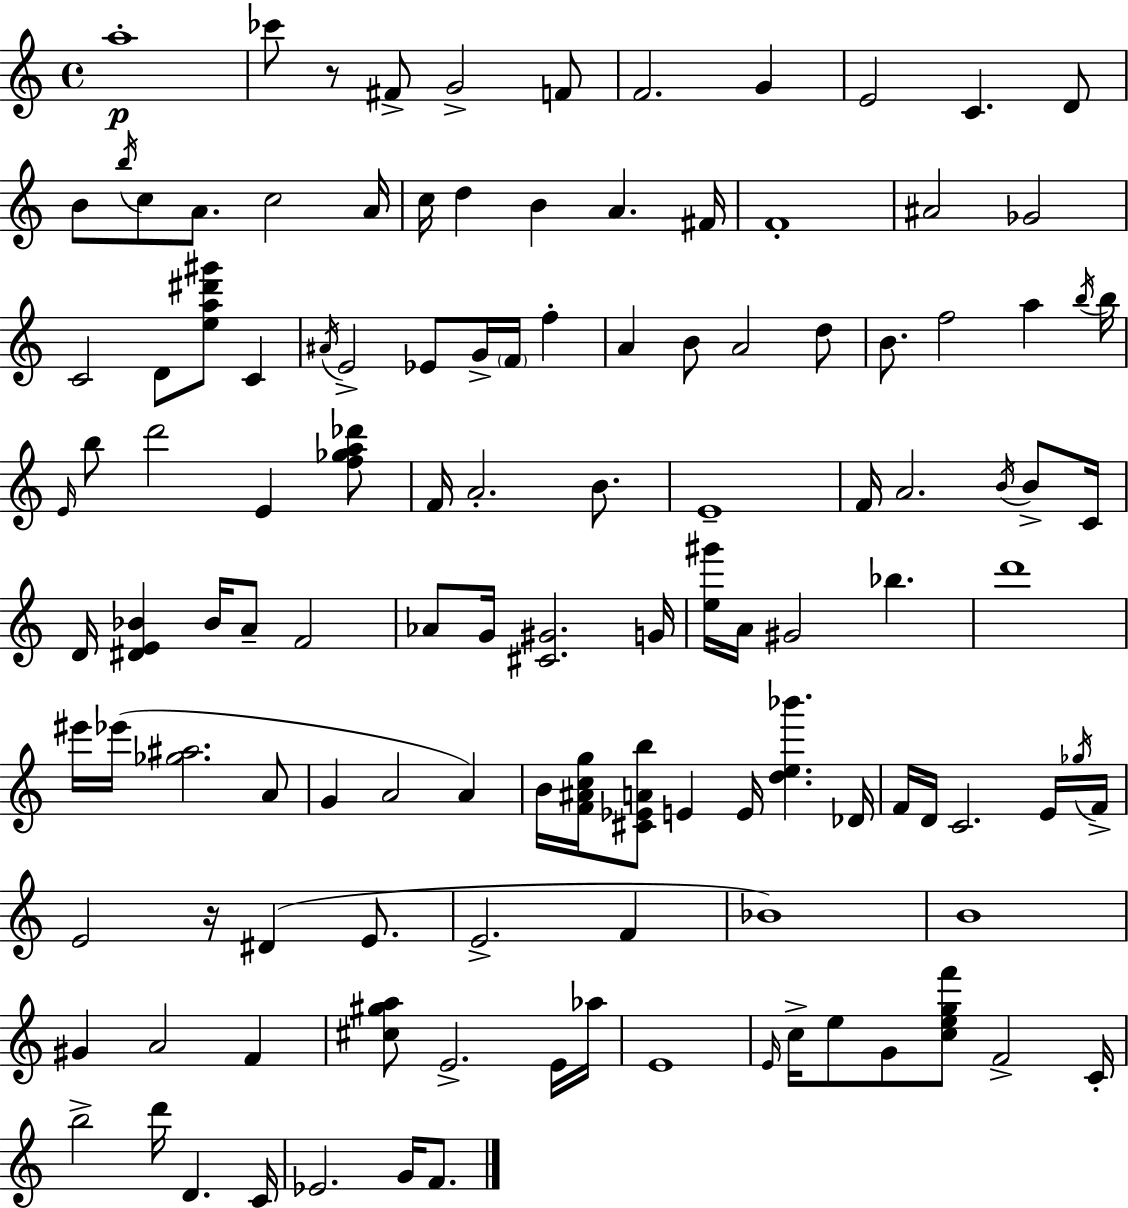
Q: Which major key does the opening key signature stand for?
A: C major